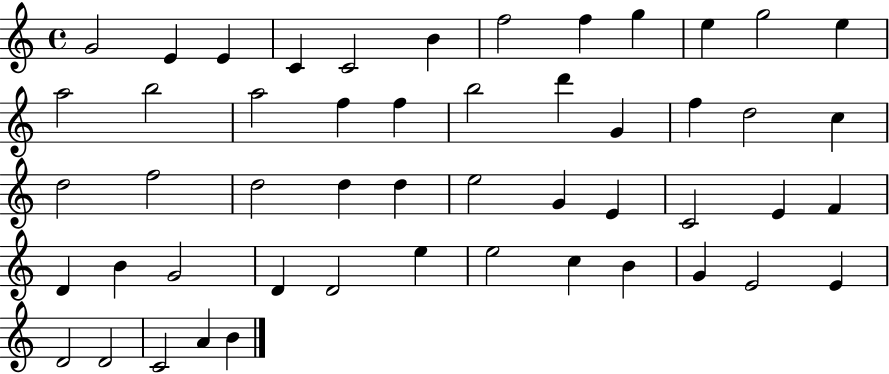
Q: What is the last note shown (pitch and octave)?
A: B4